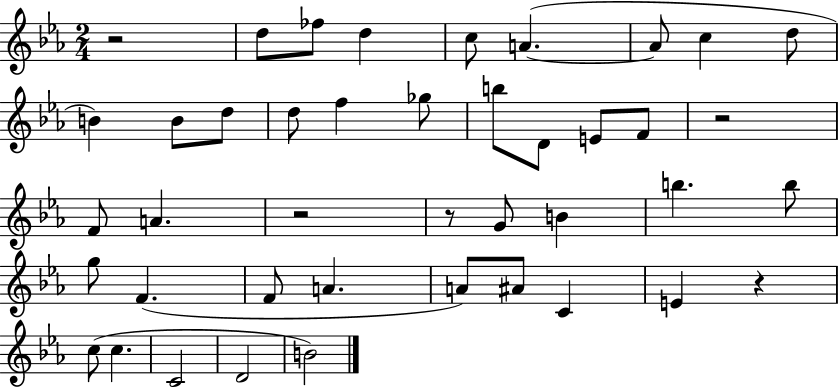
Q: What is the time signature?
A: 2/4